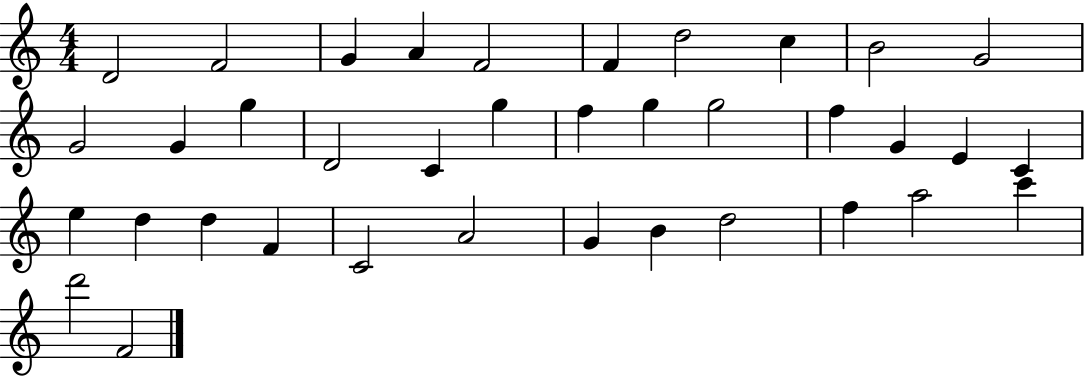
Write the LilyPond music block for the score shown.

{
  \clef treble
  \numericTimeSignature
  \time 4/4
  \key c \major
  d'2 f'2 | g'4 a'4 f'2 | f'4 d''2 c''4 | b'2 g'2 | \break g'2 g'4 g''4 | d'2 c'4 g''4 | f''4 g''4 g''2 | f''4 g'4 e'4 c'4 | \break e''4 d''4 d''4 f'4 | c'2 a'2 | g'4 b'4 d''2 | f''4 a''2 c'''4 | \break d'''2 f'2 | \bar "|."
}